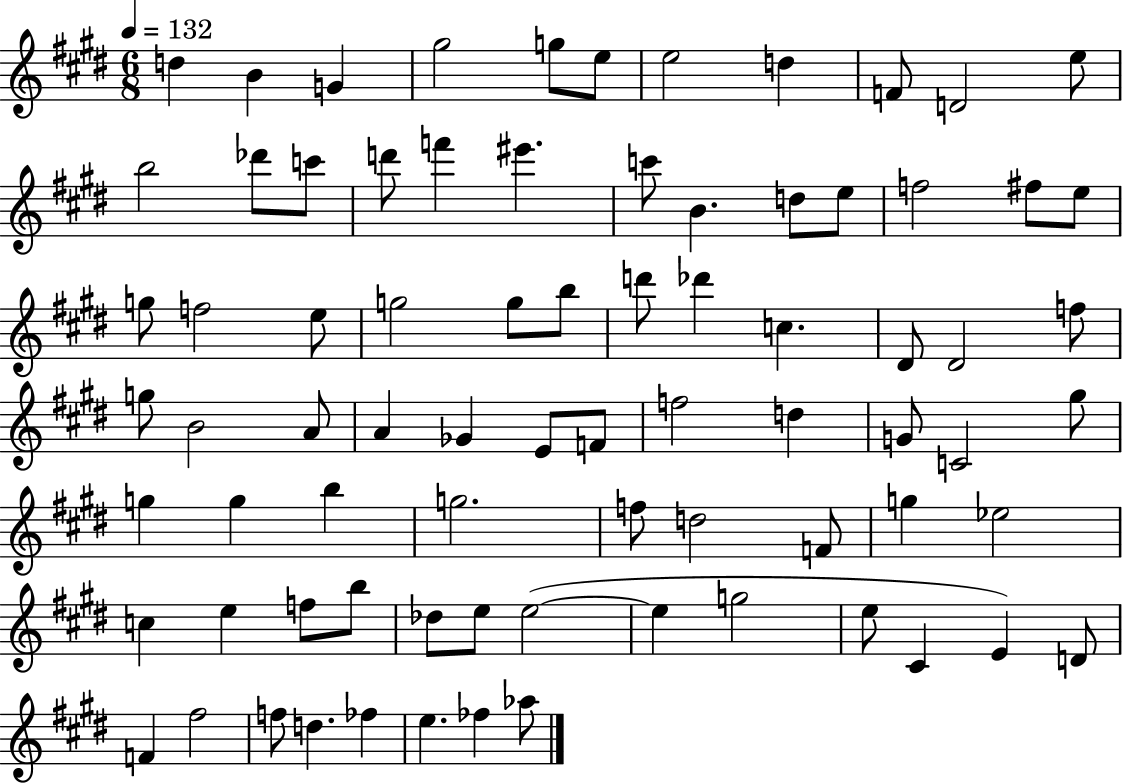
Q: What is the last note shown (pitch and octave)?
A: Ab5